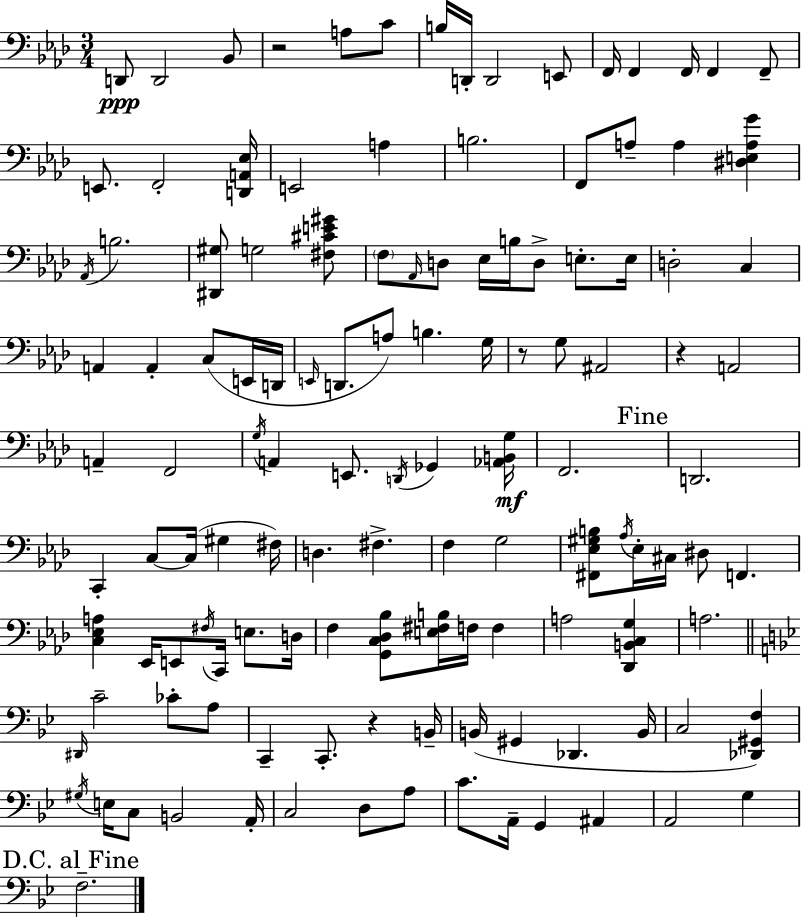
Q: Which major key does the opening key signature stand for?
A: Ab major